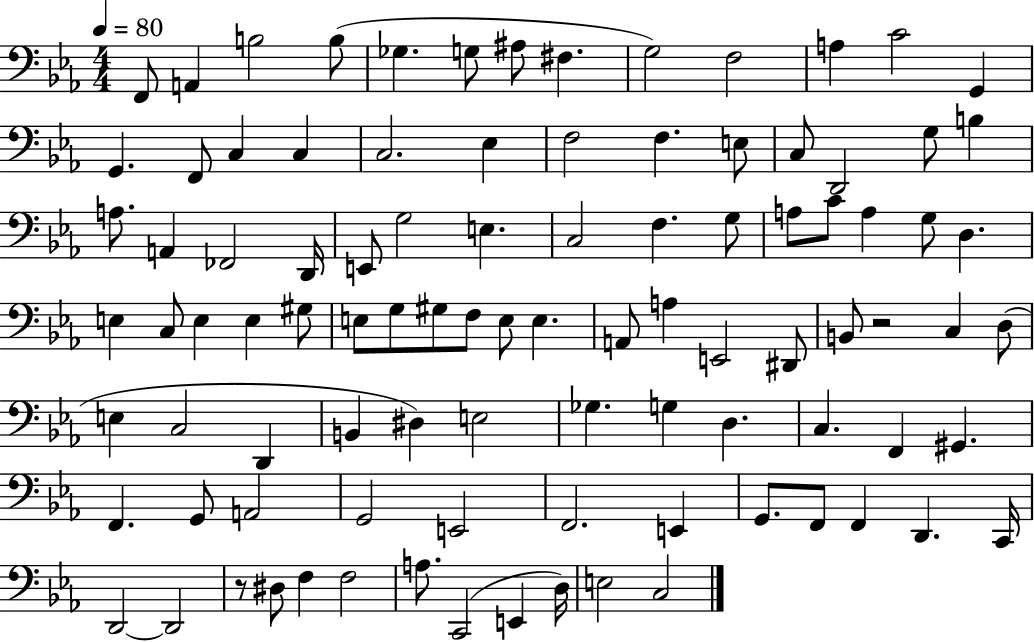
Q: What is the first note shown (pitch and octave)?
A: F2